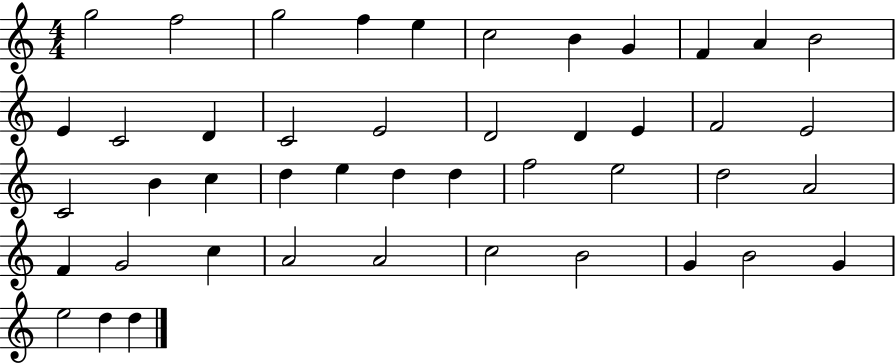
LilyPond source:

{
  \clef treble
  \numericTimeSignature
  \time 4/4
  \key c \major
  g''2 f''2 | g''2 f''4 e''4 | c''2 b'4 g'4 | f'4 a'4 b'2 | \break e'4 c'2 d'4 | c'2 e'2 | d'2 d'4 e'4 | f'2 e'2 | \break c'2 b'4 c''4 | d''4 e''4 d''4 d''4 | f''2 e''2 | d''2 a'2 | \break f'4 g'2 c''4 | a'2 a'2 | c''2 b'2 | g'4 b'2 g'4 | \break e''2 d''4 d''4 | \bar "|."
}